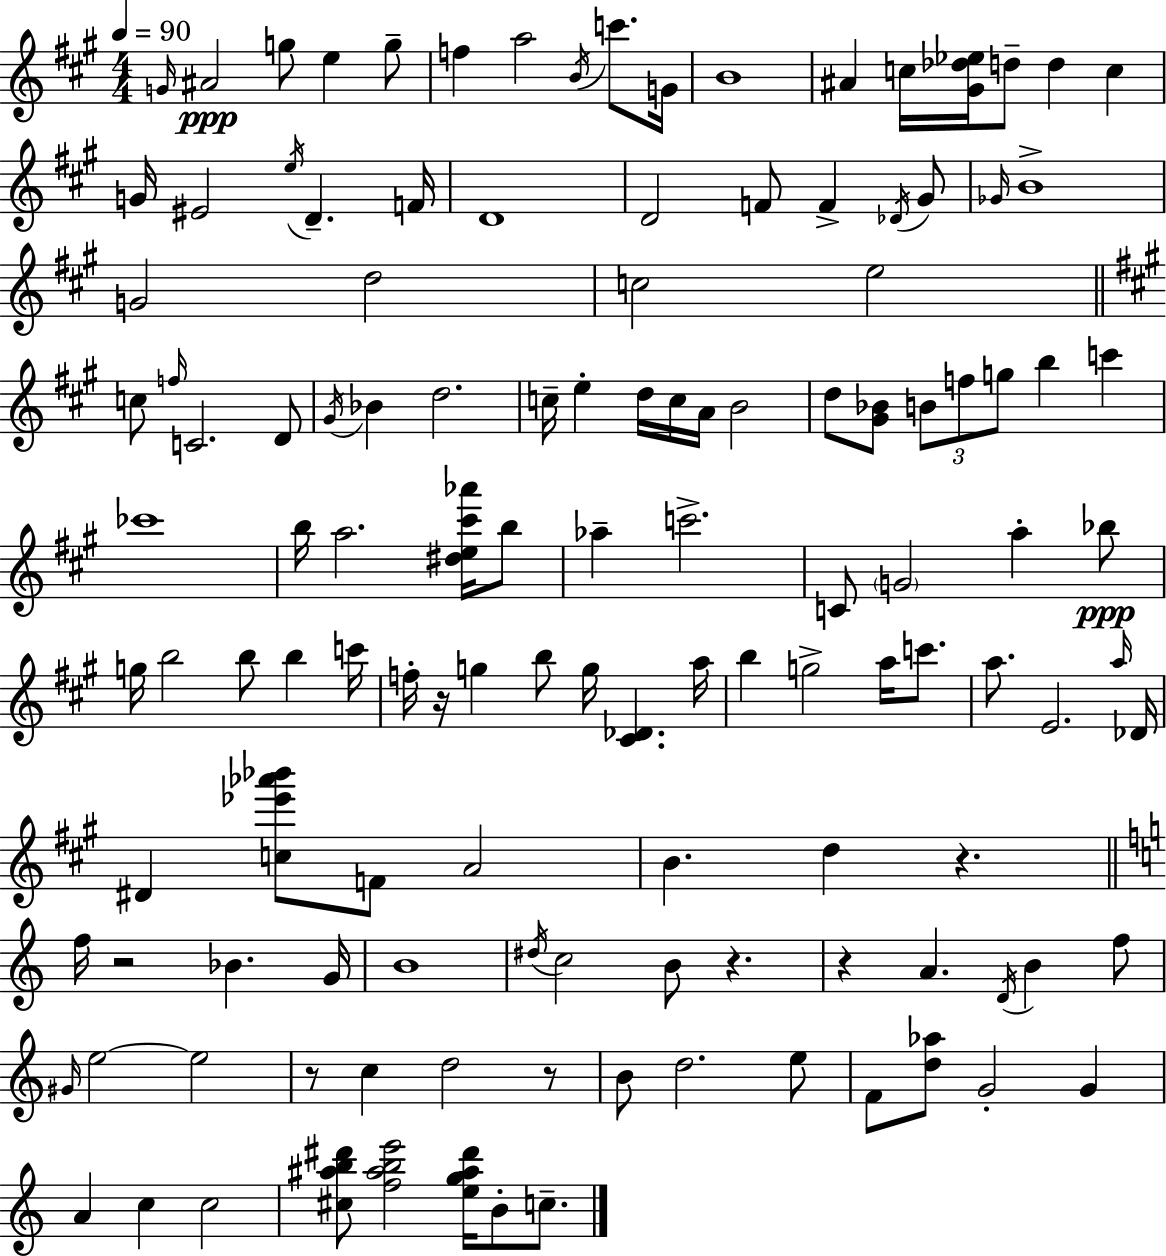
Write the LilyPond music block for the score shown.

{
  \clef treble
  \numericTimeSignature
  \time 4/4
  \key a \major
  \tempo 4 = 90
  \grace { g'16 }\ppp ais'2 g''8 e''4 g''8-- | f''4 a''2 \acciaccatura { b'16 } c'''8. g'16 | b'1 | ais'4 c''16 <gis' des'' ees''>16 d''8-- d''4 c''4 | \break g'16 eis'2 \acciaccatura { e''16 } d'4.-- f'16 | d'1 | d'2 f'8 f'4-> \acciaccatura { des'16 } gis'8 | \grace { ges'16 } b'1-> | \break g'2 d''2 | c''2 e''2 | \bar "||" \break \key a \major c''8 \grace { f''16 } c'2. d'8 | \acciaccatura { gis'16 } bes'4 d''2. | c''16-- e''4-. d''16 c''16 a'16 b'2 | d''8 <gis' bes'>8 \tuplet 3/2 { b'8 f''8 g''8 } b''4 c'''4 | \break ces'''1 | b''16 a''2. <dis'' e'' cis''' aes'''>16 b''8 | aes''4-- c'''2.-> | c'8 \parenthesize g'2 a''4-. bes''8\ppp | \break g''16 b''2 b''8 b''4 c'''16 | f''16-. r16 g''4 b''8 g''16 <cis' des'>4. a''16 | b''4 g''2-> a''16 c'''8. | a''8. e'2. \grace { a''16 } des'16 | \break dis'4 <c'' ees''' aes''' bes'''>8 f'8 a'2 | b'4. d''4 r4. | \bar "||" \break \key c \major f''16 r2 bes'4. g'16 | b'1 | \acciaccatura { dis''16 } c''2 b'8 r4. | r4 a'4. \acciaccatura { d'16 } b'4 f''8 | \break \grace { gis'16 } e''2~ e''2 | r8 c''4 d''2 r8 | b'8 d''2. e''8 | f'8 <d'' aes''>8 g'2-. g'4 | \break a'4 c''4 c''2 | <cis'' ais'' b'' dis'''>8 <f'' ais'' b'' e'''>2 <e'' g'' ais'' dis'''>16 b'8-. c''8.-- | \bar "|."
}